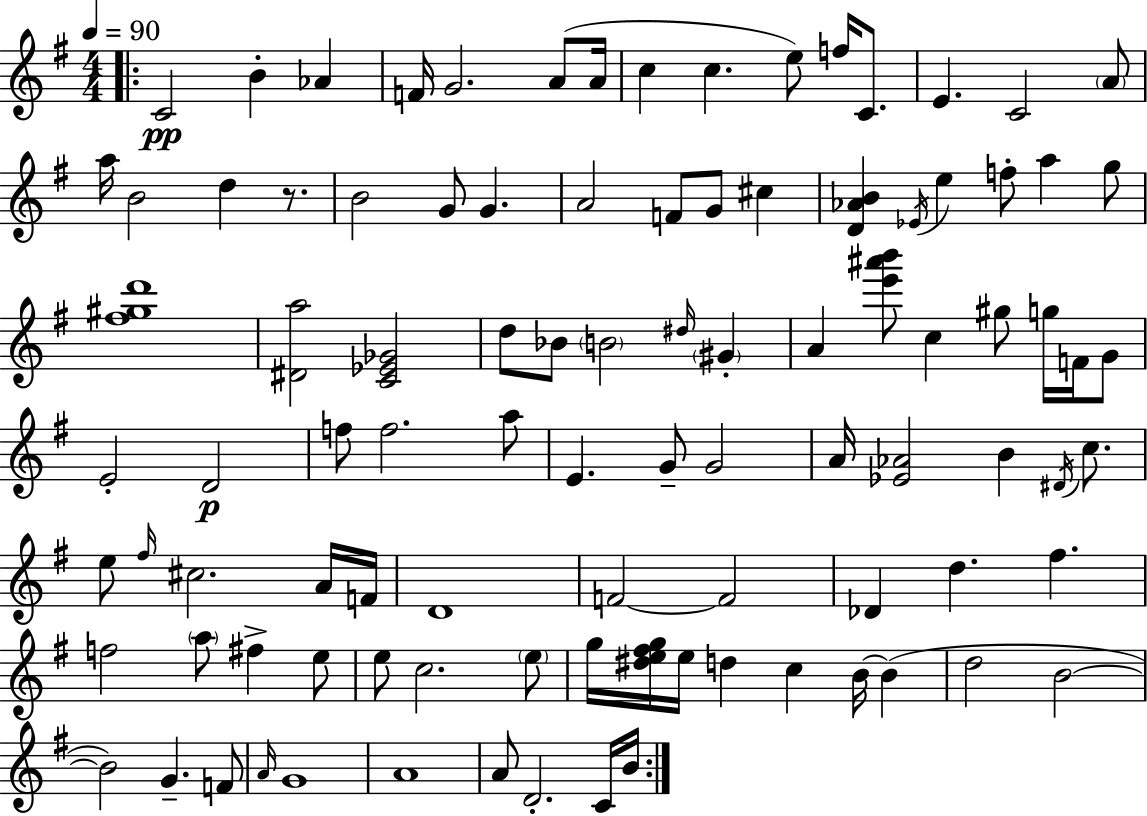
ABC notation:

X:1
T:
M:4/4
L:1/8
Q:1/4=90
K:Em
|: !pp!C4 .B2 _A2 | =F/2 G6 (A A/2 | c2 c3 e) =f/2 C3/2 | E3 C4 A |
a/2 B4 d2 z3/2 | B4 G G3 | A4 =F G ^c2 | [D_AB]2 {/_E/2} =e2 .=f =a2 g |
[f^gd']8 | [^Da]4 [C_E_G]4 | d _B =B4 {^d/2} .^G2 | A2 [e'^a'b'] c2 ^g =g/2 =F/2 =G |
.E4 !p!D4 | =f =f6 a | E3 !tenuto!G G4 | A/2 [_E_A]4 B2 {/^D/2} c3/2 |
e {f/2} ^c6 A/2 =F/2 | D8 | =F4- =F4 | _D2 =d3 f3 |
=f4 a !accent!^f2 e | e c6 e | g/2 [^defg]/2 e/2 =d2 c2 B/2- (B2 | d4 B4- |
B4) !tenuto!G3 =F | {A/2} G8 | A8 | A .D6 C/2 B/2 :|